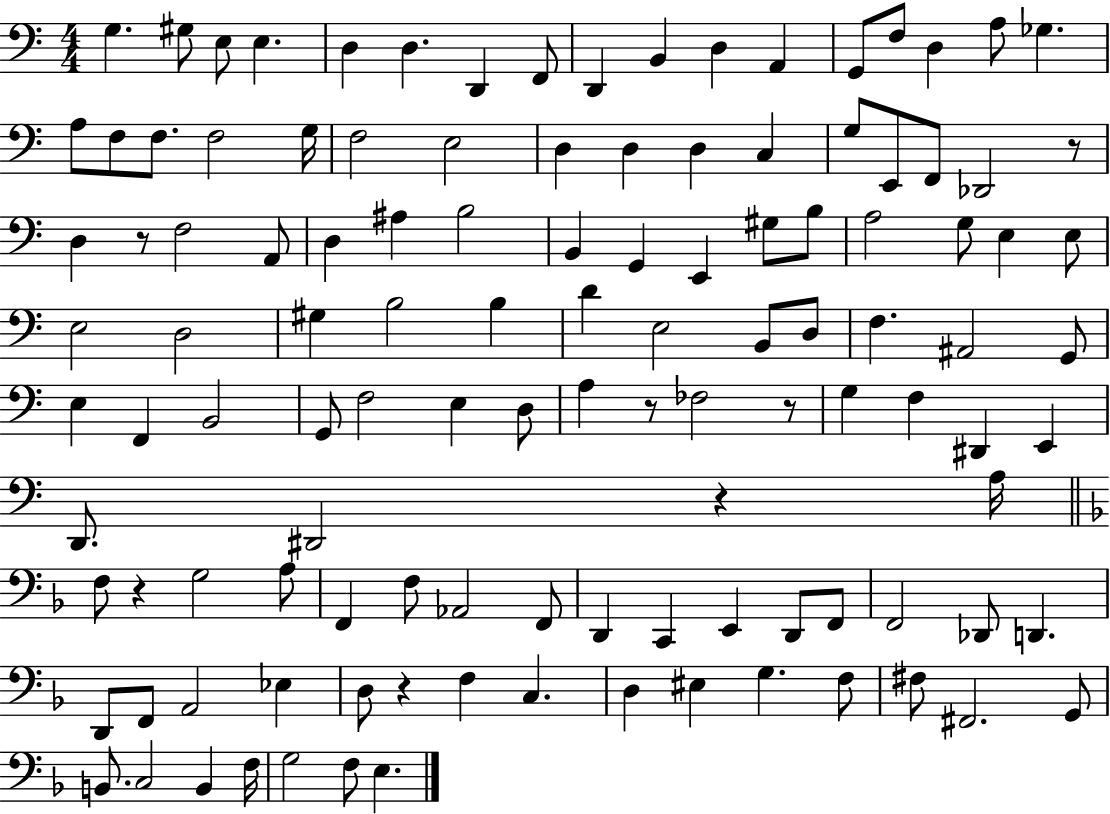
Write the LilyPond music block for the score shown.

{
  \clef bass
  \numericTimeSignature
  \time 4/4
  \key c \major
  g4. gis8 e8 e4. | d4 d4. d,4 f,8 | d,4 b,4 d4 a,4 | g,8 f8 d4 a8 ges4. | \break a8 f8 f8. f2 g16 | f2 e2 | d4 d4 d4 c4 | g8 e,8 f,8 des,2 r8 | \break d4 r8 f2 a,8 | d4 ais4 b2 | b,4 g,4 e,4 gis8 b8 | a2 g8 e4 e8 | \break e2 d2 | gis4 b2 b4 | d'4 e2 b,8 d8 | f4. ais,2 g,8 | \break e4 f,4 b,2 | g,8 f2 e4 d8 | a4 r8 fes2 r8 | g4 f4 dis,4 e,4 | \break d,8. dis,2 r4 a16 | \bar "||" \break \key f \major f8 r4 g2 a8 | f,4 f8 aes,2 f,8 | d,4 c,4 e,4 d,8 f,8 | f,2 des,8 d,4. | \break d,8 f,8 a,2 ees4 | d8 r4 f4 c4. | d4 eis4 g4. f8 | fis8 fis,2. g,8 | \break b,8. c2 b,4 f16 | g2 f8 e4. | \bar "|."
}